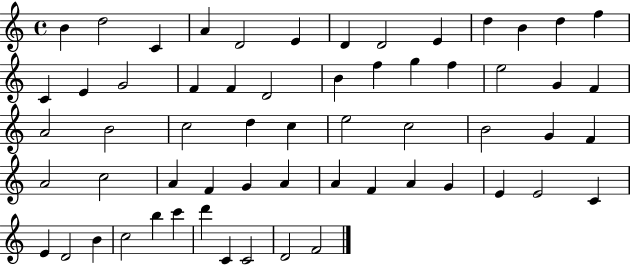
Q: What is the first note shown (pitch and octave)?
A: B4